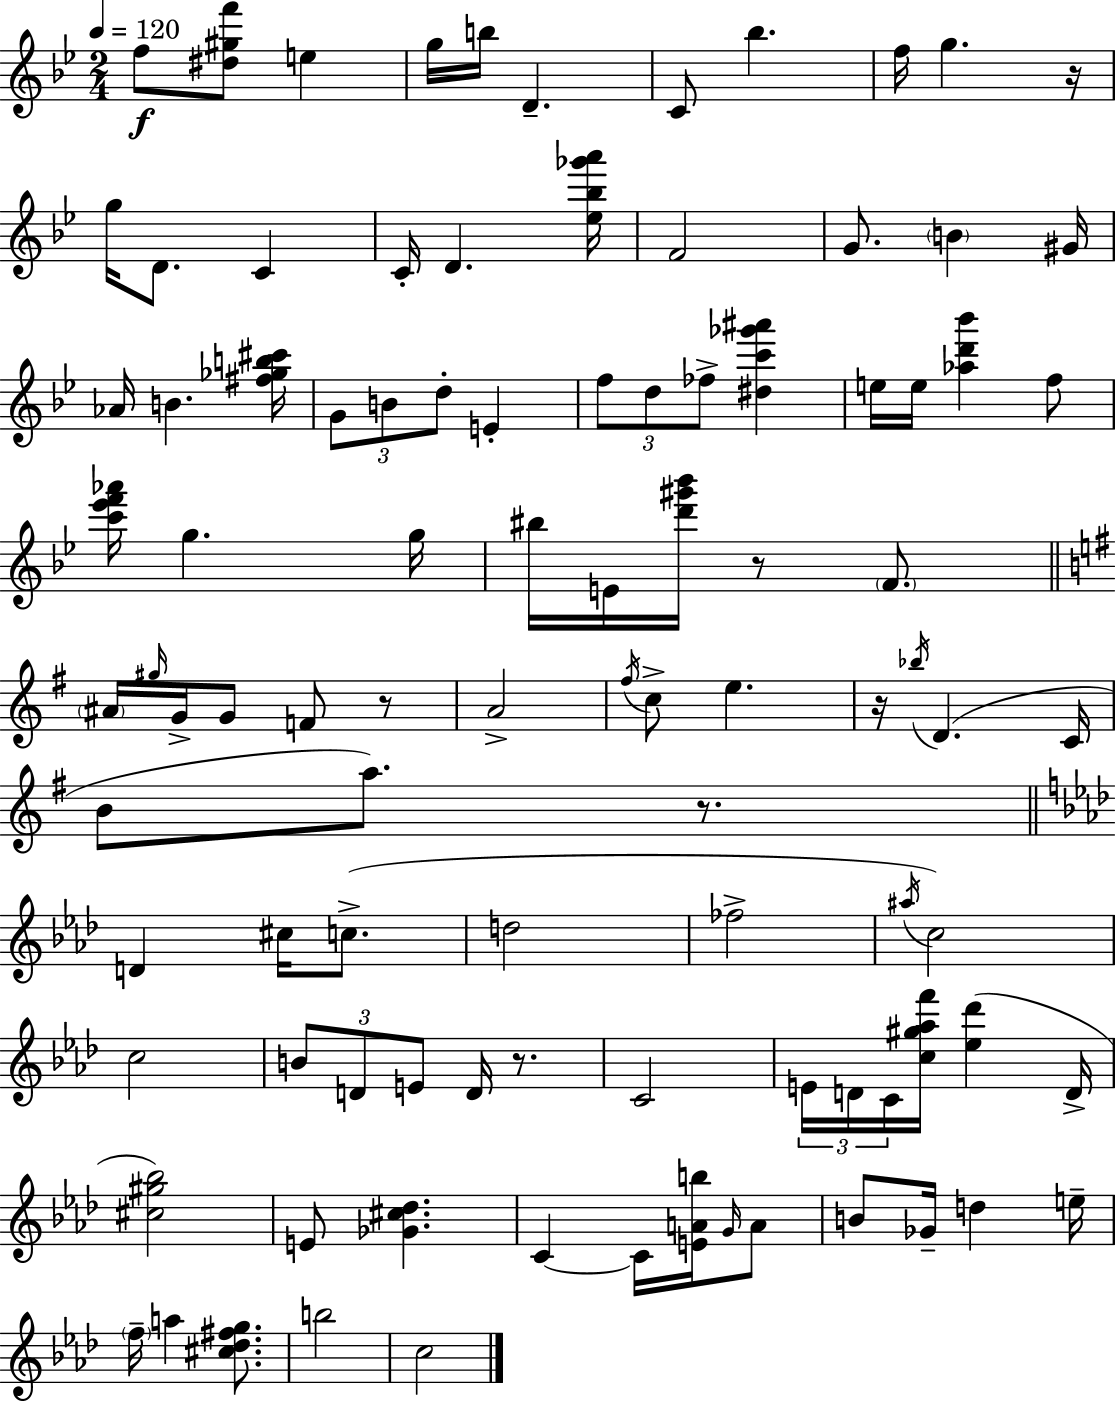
X:1
T:
M:2/4
L:1/8
Q:1/4=120
K:Bb
!f!f [^d^gf'] =e2 | g/2 =b/2 !tenuto!D3 | C b3 | f/2 g3 z/2 |
g/2 D3/2 C2 | .C/2 D3 [eb_g'a']/2 | F4 | G3/2 =B2 ^G/2 |
_A/2 =B3 [^f_g=b^c']/2 | (3G =B .d .=E2 | (3f d !accent!_f [^dc'_g'^a']2 | =e/2 =e/2 [_ad'b']2 f |
[c'e'f'_a']/2 g3 g/2 | ^b/2 =E/2 [d'^g'_b']/2 z F3/2 ||
K:G
^A/2 {^g/2} !accent!=G/2 =G =F z | !accent!A4 | {/f/2} !accent!c e3 | z/2 {/_b/2} (D3 C/2 |
B a3/2) z3/2 ||
K:Fm
=D2 ^c/2 (!accent!=c3/2 | =d4 | !accent!_f4 | {/^a/2} c4) |
c4 | (3=B =D =E =D/2 z3/2 | C4 | (3=E/2 =D/2 C/2 [c^gaf']/2 ([_e_d']2 !accent!=D/2 |
[^c^gb]4) | =E [_G^cd]3 | C2- C/2 [=E=A=b]/2 {G/2} =A | =B !tenuto!_G/2 =d2 !tenuto!=e/2 |
!tenuto!f/2 =a2 [^cd^fg]3/2 | =b4 | c4 |]